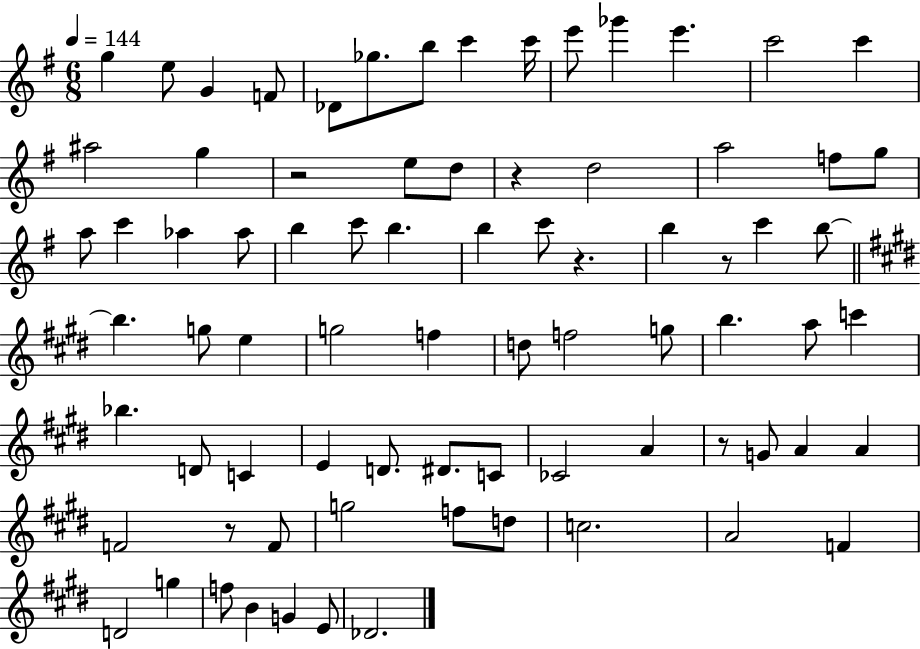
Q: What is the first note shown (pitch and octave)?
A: G5